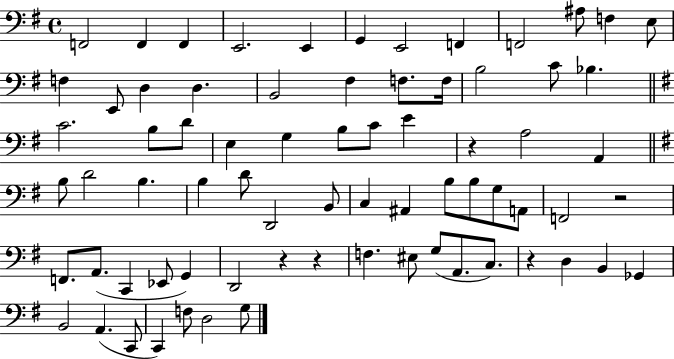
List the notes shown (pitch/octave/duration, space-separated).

F2/h F2/q F2/q E2/h. E2/q G2/q E2/h F2/q F2/h A#3/e F3/q E3/e F3/q E2/e D3/q D3/q. B2/h F#3/q F3/e. F3/s B3/h C4/e Bb3/q. C4/h. B3/e D4/e E3/q G3/q B3/e C4/e E4/q R/q A3/h A2/q B3/e D4/h B3/q. B3/q D4/e D2/h B2/e C3/q A#2/q B3/e B3/e G3/e A2/e F2/h R/h F2/e. A2/e. C2/q Eb2/e G2/q D2/h R/q R/q F3/q. E#3/e G3/e A2/e. C3/e. R/q D3/q B2/q Gb2/q B2/h A2/q. C2/e C2/q F3/e D3/h G3/e